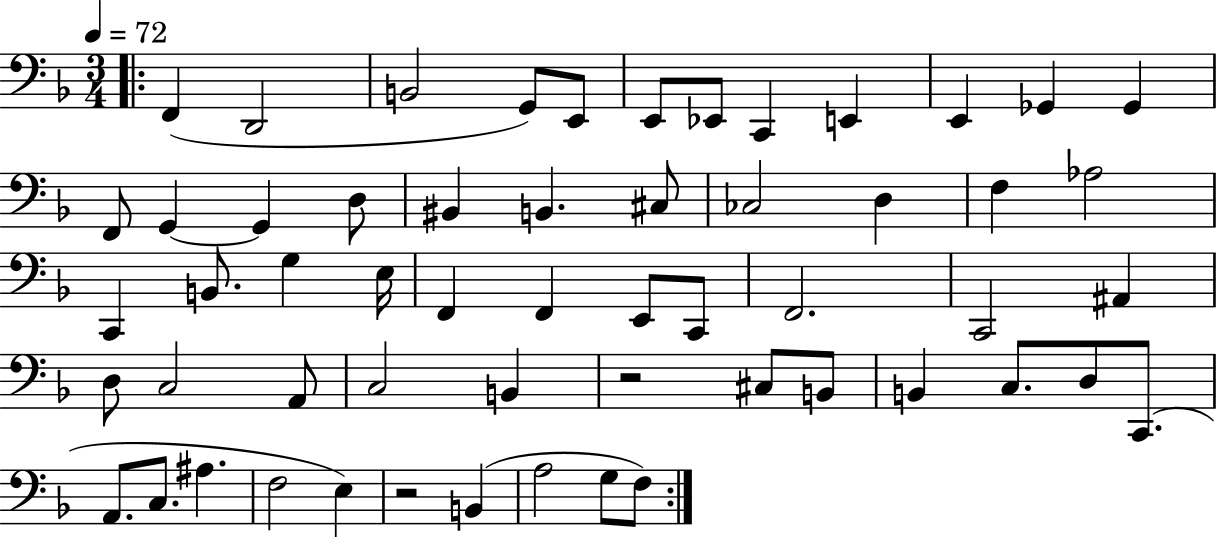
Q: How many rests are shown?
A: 2